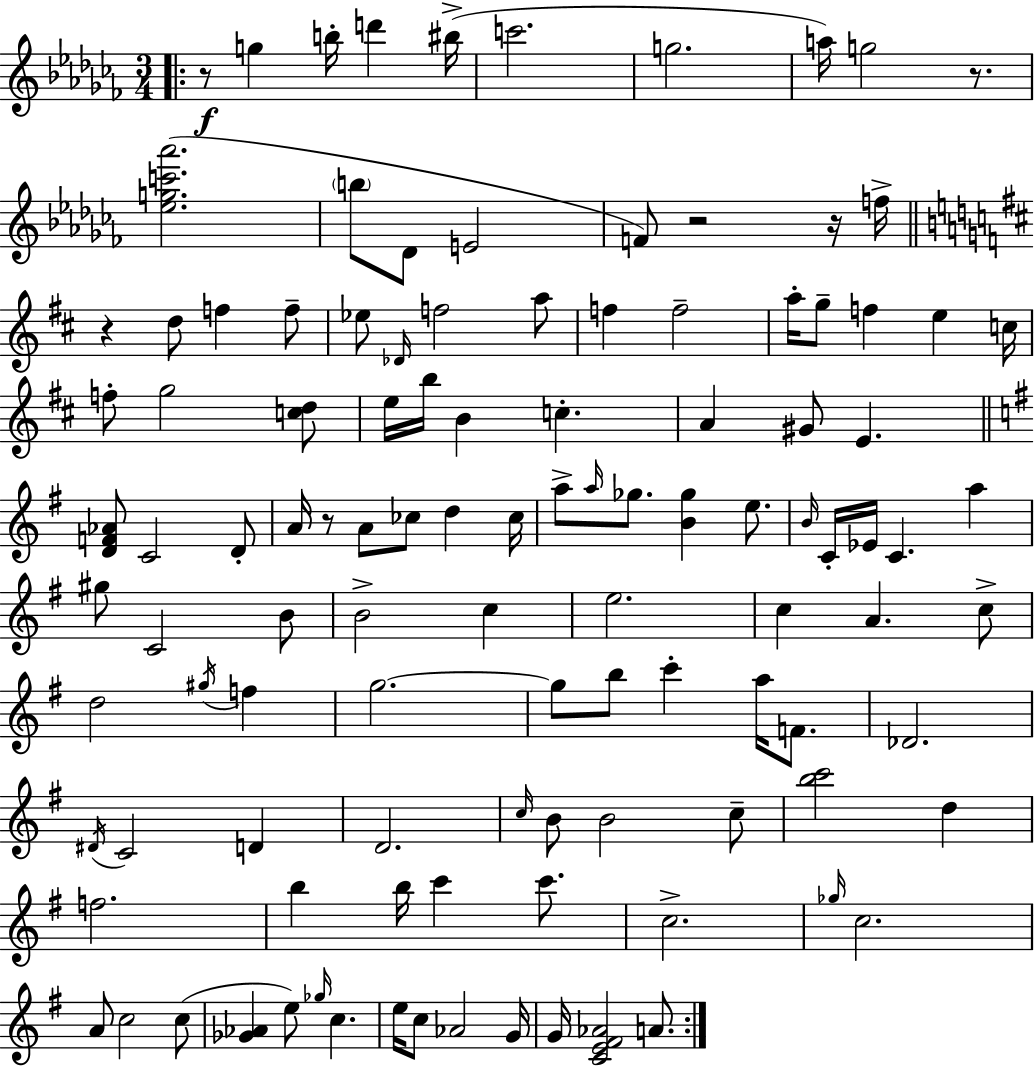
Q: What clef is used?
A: treble